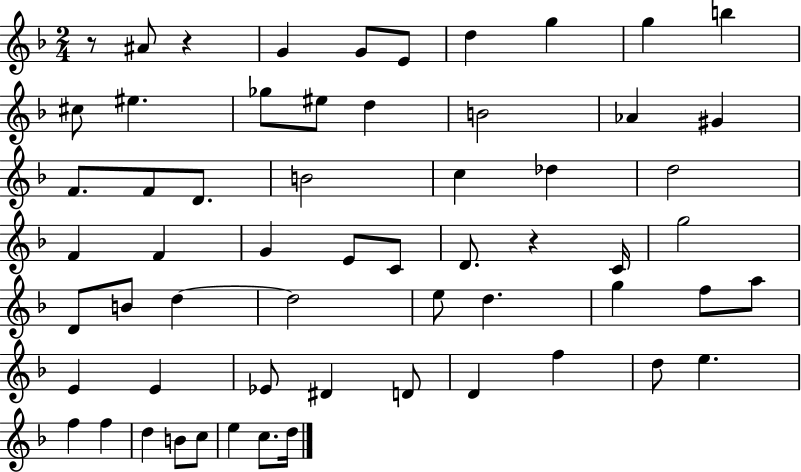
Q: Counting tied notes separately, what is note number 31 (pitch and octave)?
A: G5